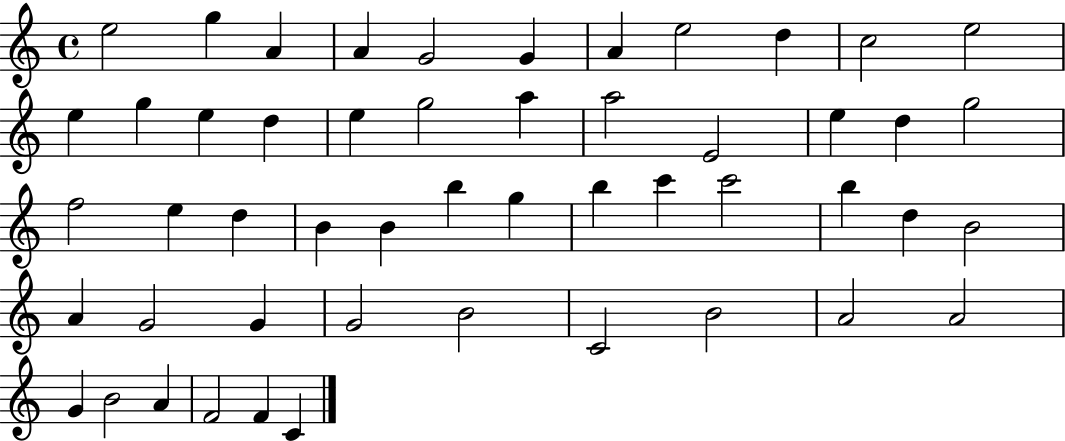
E5/h G5/q A4/q A4/q G4/h G4/q A4/q E5/h D5/q C5/h E5/h E5/q G5/q E5/q D5/q E5/q G5/h A5/q A5/h E4/h E5/q D5/q G5/h F5/h E5/q D5/q B4/q B4/q B5/q G5/q B5/q C6/q C6/h B5/q D5/q B4/h A4/q G4/h G4/q G4/h B4/h C4/h B4/h A4/h A4/h G4/q B4/h A4/q F4/h F4/q C4/q